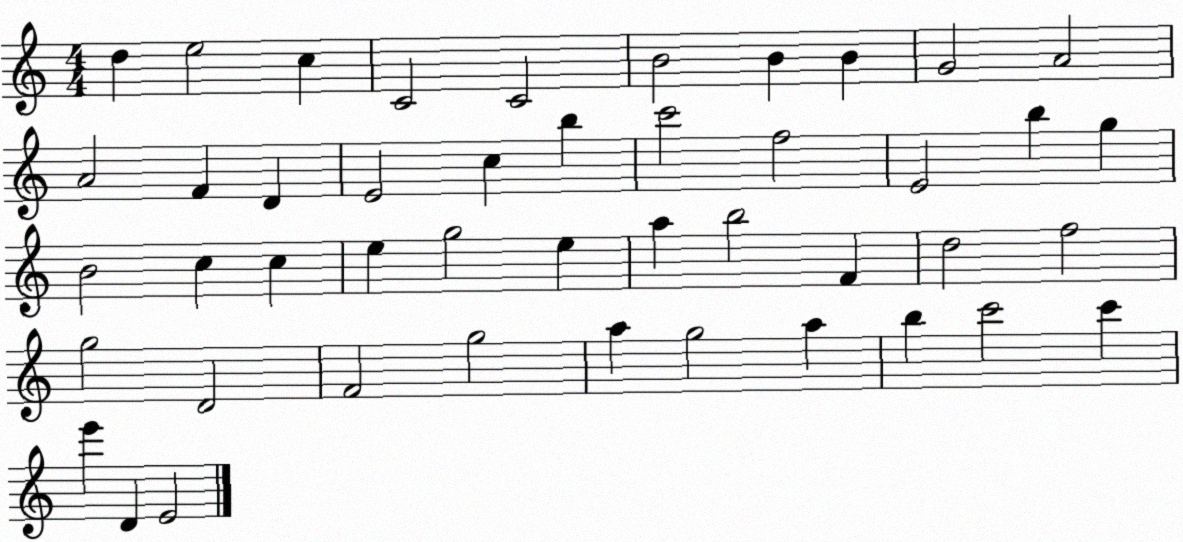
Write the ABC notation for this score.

X:1
T:
M:4/4
L:1/8
K:C
d2 e4 c2 | C4 C4 | B4 B2 B2 | G4 A4 |
A4 F2 D2 | E4 c2 b2 | c'4 f4 | E4 b2 g2 |
B4 c2 c2 | e2 g4 e2 | a2 b4 F2 | d4 f4 |
g4 D4 | F4 g4 | a2 g4 a2 | b2 c'4 c'2 |
e'2 D2 E4 |]